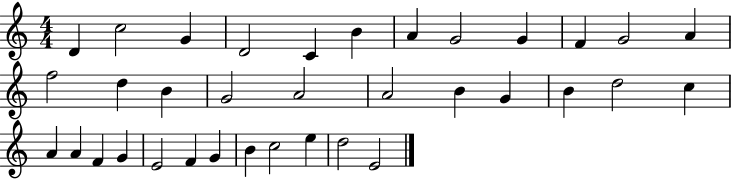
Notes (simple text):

D4/q C5/h G4/q D4/h C4/q B4/q A4/q G4/h G4/q F4/q G4/h A4/q F5/h D5/q B4/q G4/h A4/h A4/h B4/q G4/q B4/q D5/h C5/q A4/q A4/q F4/q G4/q E4/h F4/q G4/q B4/q C5/h E5/q D5/h E4/h